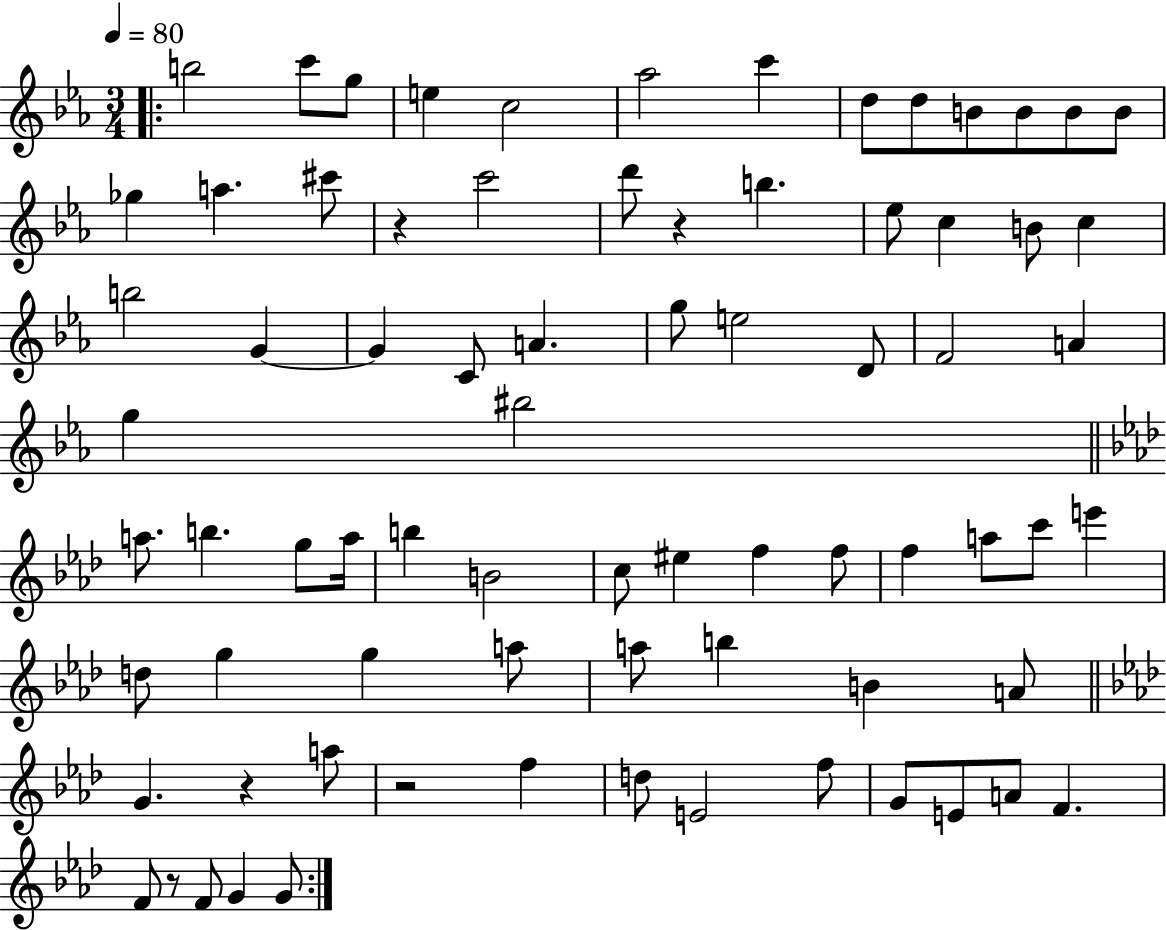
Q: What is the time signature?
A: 3/4